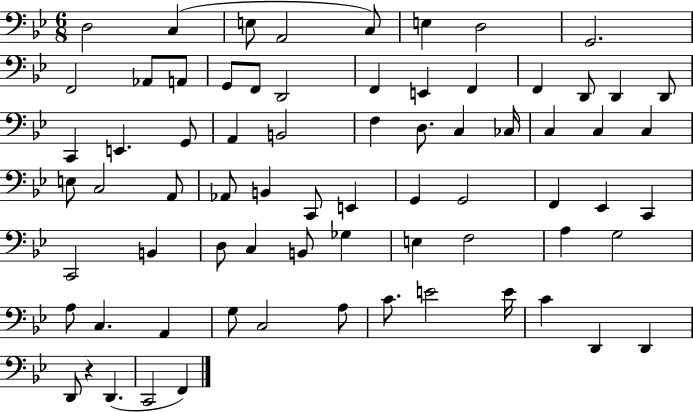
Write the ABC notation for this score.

X:1
T:
M:6/8
L:1/8
K:Bb clef=bass
D,4 (C,2 | =E, A,,4 C,) | =E,2 D,4 | G,,6 |
F,,4 _A,, =A,, | G,, F,, D,,4 | F,,2 =E,,2 F,,2 | F,,2 D,, D,,2 D,, |
C,,2 =E,,3 G,, | A,,2 =B,,4 | F,2 D,3/2 C,2 _C,/2 | C,2 C,2 C,2 |
=E, C,4 A,, | _A,, =B,,2 C,, =E,,2 | G,,2 G,,4 | F,,2 E,,2 C,,2 |
C,,4 =B,,2 | D, C,2 =B,, _G,2 | =E,2 F,4 | A,2 G,4 |
A, C,3 A,,2 | G, C,4 A, | C3/2 =E4 =E/2 | C2 D,,2 D,,2 |
D,, z2 (D,,3 | C,,4 F,,2) |]